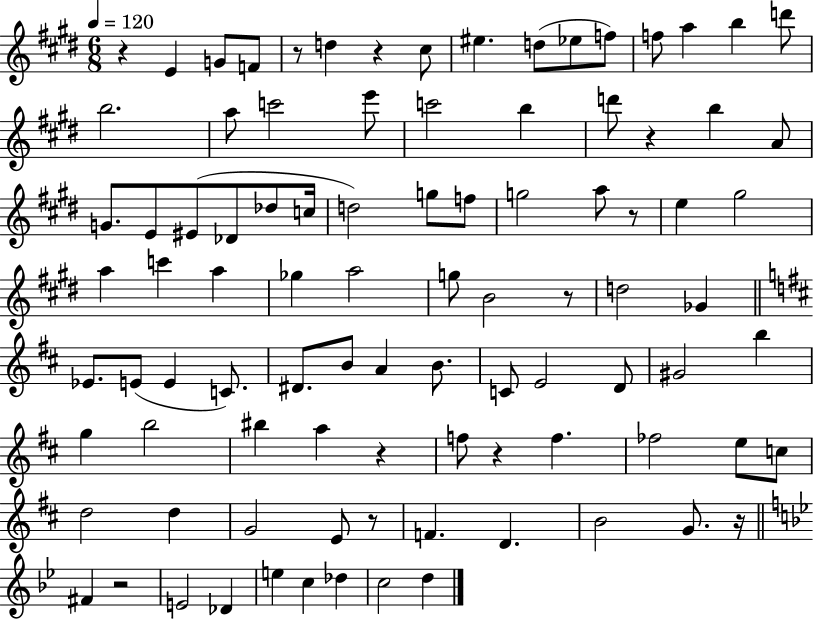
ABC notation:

X:1
T:
M:6/8
L:1/8
Q:1/4=120
K:E
z2 E2 =G =F | z =d2 z2 c | ^e3 (=d _e =f) | =f a2 b2 =d' |
b6 | a =c'4 e' | =c'4 b2 | =d' z2 b2 A |
=G3/2 E (^E _D _d =c/2 | =d4) =g =f | =g4 a z | e2 g4 |
a2 =c'2 a2 | _g2 a4 | =g B4 z | =d4 _G2 ||
K:Bm
_E3/2 (=E =E2 =C3/2) | ^D3/2 B A2 B3/2 | =C E4 D | ^G4 b2 |
g2 b4 | ^b2 a2 z2 | =f z2 =f3 | _f4 e =c |
d4 d2 | G4 E z | =F3 D3 | B4 G3/2 z/2 ||
K:Bb
^F2 z4 | =E4 _D2 | =e2 c2 _d2 | c4 d2 |]